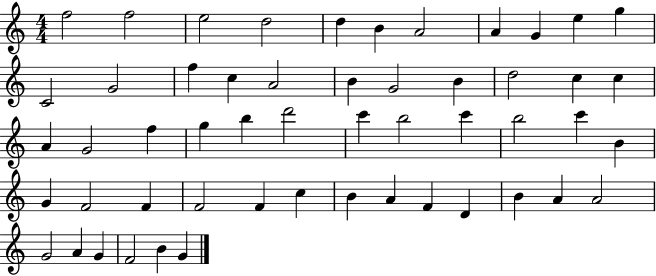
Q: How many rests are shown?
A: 0